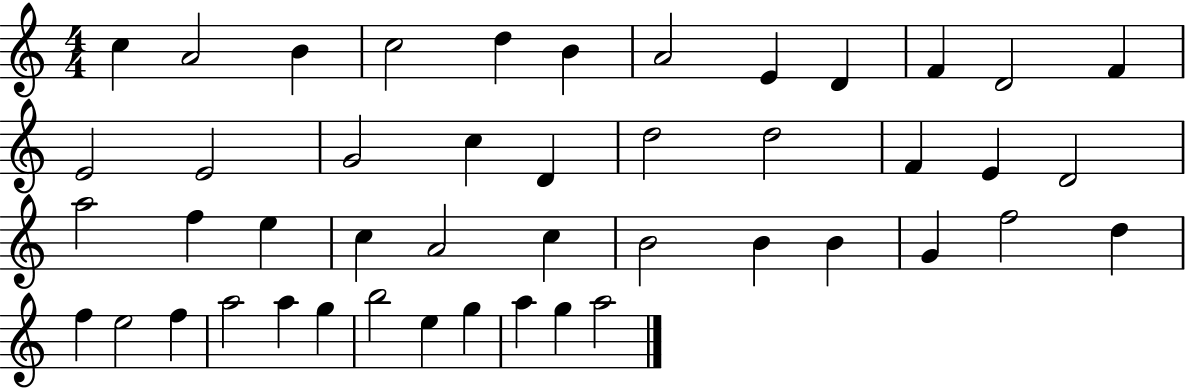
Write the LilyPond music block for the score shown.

{
  \clef treble
  \numericTimeSignature
  \time 4/4
  \key c \major
  c''4 a'2 b'4 | c''2 d''4 b'4 | a'2 e'4 d'4 | f'4 d'2 f'4 | \break e'2 e'2 | g'2 c''4 d'4 | d''2 d''2 | f'4 e'4 d'2 | \break a''2 f''4 e''4 | c''4 a'2 c''4 | b'2 b'4 b'4 | g'4 f''2 d''4 | \break f''4 e''2 f''4 | a''2 a''4 g''4 | b''2 e''4 g''4 | a''4 g''4 a''2 | \break \bar "|."
}